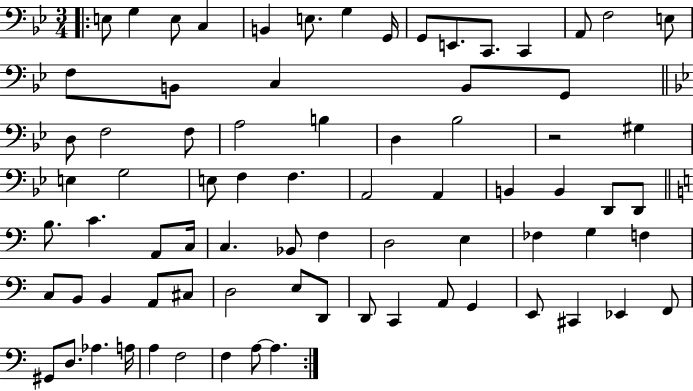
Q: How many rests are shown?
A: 1